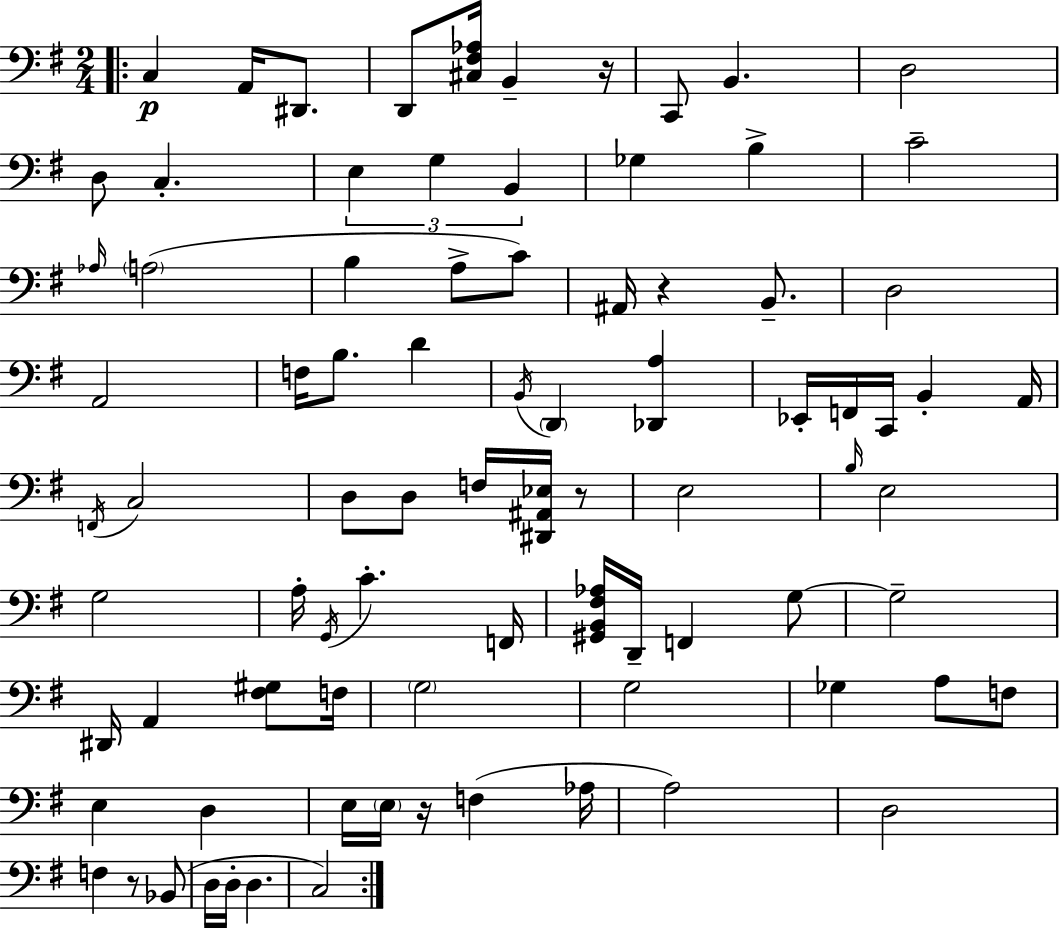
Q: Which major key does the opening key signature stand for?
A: G major